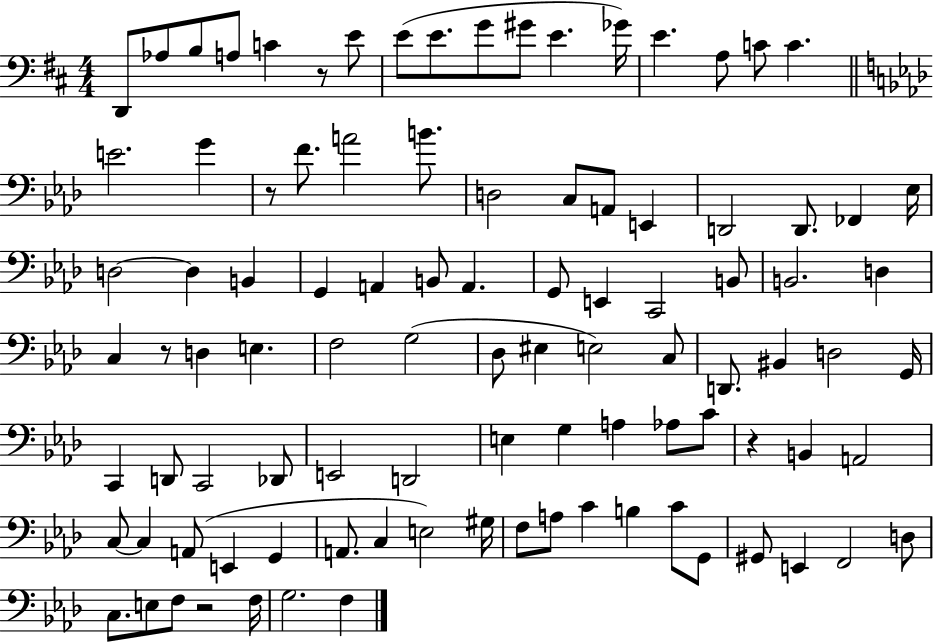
{
  \clef bass
  \numericTimeSignature
  \time 4/4
  \key d \major
  d,8 aes8 b8 a8 c'4 r8 e'8 | e'8( e'8. g'8 gis'8 e'4. ges'16) | e'4. a8 c'8 c'4. | \bar "||" \break \key aes \major e'2. g'4 | r8 f'8. a'2 b'8. | d2 c8 a,8 e,4 | d,2 d,8. fes,4 ees16 | \break d2~ d4 b,4 | g,4 a,4 b,8 a,4. | g,8 e,4 c,2 b,8 | b,2. d4 | \break c4 r8 d4 e4. | f2 g2( | des8 eis4 e2) c8 | d,8. bis,4 d2 g,16 | \break c,4 d,8 c,2 des,8 | e,2 d,2 | e4 g4 a4 aes8 c'8 | r4 b,4 a,2 | \break c8~ c4 a,8( e,4 g,4 | a,8. c4 e2) gis16 | f8 a8 c'4 b4 c'8 g,8 | gis,8 e,4 f,2 d8 | \break c8. e8 f8 r2 f16 | g2. f4 | \bar "|."
}